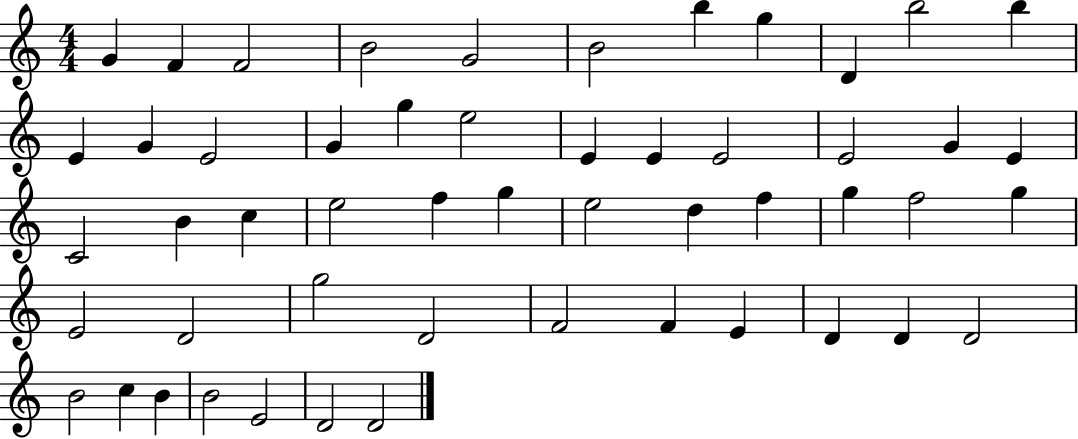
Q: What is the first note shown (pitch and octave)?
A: G4